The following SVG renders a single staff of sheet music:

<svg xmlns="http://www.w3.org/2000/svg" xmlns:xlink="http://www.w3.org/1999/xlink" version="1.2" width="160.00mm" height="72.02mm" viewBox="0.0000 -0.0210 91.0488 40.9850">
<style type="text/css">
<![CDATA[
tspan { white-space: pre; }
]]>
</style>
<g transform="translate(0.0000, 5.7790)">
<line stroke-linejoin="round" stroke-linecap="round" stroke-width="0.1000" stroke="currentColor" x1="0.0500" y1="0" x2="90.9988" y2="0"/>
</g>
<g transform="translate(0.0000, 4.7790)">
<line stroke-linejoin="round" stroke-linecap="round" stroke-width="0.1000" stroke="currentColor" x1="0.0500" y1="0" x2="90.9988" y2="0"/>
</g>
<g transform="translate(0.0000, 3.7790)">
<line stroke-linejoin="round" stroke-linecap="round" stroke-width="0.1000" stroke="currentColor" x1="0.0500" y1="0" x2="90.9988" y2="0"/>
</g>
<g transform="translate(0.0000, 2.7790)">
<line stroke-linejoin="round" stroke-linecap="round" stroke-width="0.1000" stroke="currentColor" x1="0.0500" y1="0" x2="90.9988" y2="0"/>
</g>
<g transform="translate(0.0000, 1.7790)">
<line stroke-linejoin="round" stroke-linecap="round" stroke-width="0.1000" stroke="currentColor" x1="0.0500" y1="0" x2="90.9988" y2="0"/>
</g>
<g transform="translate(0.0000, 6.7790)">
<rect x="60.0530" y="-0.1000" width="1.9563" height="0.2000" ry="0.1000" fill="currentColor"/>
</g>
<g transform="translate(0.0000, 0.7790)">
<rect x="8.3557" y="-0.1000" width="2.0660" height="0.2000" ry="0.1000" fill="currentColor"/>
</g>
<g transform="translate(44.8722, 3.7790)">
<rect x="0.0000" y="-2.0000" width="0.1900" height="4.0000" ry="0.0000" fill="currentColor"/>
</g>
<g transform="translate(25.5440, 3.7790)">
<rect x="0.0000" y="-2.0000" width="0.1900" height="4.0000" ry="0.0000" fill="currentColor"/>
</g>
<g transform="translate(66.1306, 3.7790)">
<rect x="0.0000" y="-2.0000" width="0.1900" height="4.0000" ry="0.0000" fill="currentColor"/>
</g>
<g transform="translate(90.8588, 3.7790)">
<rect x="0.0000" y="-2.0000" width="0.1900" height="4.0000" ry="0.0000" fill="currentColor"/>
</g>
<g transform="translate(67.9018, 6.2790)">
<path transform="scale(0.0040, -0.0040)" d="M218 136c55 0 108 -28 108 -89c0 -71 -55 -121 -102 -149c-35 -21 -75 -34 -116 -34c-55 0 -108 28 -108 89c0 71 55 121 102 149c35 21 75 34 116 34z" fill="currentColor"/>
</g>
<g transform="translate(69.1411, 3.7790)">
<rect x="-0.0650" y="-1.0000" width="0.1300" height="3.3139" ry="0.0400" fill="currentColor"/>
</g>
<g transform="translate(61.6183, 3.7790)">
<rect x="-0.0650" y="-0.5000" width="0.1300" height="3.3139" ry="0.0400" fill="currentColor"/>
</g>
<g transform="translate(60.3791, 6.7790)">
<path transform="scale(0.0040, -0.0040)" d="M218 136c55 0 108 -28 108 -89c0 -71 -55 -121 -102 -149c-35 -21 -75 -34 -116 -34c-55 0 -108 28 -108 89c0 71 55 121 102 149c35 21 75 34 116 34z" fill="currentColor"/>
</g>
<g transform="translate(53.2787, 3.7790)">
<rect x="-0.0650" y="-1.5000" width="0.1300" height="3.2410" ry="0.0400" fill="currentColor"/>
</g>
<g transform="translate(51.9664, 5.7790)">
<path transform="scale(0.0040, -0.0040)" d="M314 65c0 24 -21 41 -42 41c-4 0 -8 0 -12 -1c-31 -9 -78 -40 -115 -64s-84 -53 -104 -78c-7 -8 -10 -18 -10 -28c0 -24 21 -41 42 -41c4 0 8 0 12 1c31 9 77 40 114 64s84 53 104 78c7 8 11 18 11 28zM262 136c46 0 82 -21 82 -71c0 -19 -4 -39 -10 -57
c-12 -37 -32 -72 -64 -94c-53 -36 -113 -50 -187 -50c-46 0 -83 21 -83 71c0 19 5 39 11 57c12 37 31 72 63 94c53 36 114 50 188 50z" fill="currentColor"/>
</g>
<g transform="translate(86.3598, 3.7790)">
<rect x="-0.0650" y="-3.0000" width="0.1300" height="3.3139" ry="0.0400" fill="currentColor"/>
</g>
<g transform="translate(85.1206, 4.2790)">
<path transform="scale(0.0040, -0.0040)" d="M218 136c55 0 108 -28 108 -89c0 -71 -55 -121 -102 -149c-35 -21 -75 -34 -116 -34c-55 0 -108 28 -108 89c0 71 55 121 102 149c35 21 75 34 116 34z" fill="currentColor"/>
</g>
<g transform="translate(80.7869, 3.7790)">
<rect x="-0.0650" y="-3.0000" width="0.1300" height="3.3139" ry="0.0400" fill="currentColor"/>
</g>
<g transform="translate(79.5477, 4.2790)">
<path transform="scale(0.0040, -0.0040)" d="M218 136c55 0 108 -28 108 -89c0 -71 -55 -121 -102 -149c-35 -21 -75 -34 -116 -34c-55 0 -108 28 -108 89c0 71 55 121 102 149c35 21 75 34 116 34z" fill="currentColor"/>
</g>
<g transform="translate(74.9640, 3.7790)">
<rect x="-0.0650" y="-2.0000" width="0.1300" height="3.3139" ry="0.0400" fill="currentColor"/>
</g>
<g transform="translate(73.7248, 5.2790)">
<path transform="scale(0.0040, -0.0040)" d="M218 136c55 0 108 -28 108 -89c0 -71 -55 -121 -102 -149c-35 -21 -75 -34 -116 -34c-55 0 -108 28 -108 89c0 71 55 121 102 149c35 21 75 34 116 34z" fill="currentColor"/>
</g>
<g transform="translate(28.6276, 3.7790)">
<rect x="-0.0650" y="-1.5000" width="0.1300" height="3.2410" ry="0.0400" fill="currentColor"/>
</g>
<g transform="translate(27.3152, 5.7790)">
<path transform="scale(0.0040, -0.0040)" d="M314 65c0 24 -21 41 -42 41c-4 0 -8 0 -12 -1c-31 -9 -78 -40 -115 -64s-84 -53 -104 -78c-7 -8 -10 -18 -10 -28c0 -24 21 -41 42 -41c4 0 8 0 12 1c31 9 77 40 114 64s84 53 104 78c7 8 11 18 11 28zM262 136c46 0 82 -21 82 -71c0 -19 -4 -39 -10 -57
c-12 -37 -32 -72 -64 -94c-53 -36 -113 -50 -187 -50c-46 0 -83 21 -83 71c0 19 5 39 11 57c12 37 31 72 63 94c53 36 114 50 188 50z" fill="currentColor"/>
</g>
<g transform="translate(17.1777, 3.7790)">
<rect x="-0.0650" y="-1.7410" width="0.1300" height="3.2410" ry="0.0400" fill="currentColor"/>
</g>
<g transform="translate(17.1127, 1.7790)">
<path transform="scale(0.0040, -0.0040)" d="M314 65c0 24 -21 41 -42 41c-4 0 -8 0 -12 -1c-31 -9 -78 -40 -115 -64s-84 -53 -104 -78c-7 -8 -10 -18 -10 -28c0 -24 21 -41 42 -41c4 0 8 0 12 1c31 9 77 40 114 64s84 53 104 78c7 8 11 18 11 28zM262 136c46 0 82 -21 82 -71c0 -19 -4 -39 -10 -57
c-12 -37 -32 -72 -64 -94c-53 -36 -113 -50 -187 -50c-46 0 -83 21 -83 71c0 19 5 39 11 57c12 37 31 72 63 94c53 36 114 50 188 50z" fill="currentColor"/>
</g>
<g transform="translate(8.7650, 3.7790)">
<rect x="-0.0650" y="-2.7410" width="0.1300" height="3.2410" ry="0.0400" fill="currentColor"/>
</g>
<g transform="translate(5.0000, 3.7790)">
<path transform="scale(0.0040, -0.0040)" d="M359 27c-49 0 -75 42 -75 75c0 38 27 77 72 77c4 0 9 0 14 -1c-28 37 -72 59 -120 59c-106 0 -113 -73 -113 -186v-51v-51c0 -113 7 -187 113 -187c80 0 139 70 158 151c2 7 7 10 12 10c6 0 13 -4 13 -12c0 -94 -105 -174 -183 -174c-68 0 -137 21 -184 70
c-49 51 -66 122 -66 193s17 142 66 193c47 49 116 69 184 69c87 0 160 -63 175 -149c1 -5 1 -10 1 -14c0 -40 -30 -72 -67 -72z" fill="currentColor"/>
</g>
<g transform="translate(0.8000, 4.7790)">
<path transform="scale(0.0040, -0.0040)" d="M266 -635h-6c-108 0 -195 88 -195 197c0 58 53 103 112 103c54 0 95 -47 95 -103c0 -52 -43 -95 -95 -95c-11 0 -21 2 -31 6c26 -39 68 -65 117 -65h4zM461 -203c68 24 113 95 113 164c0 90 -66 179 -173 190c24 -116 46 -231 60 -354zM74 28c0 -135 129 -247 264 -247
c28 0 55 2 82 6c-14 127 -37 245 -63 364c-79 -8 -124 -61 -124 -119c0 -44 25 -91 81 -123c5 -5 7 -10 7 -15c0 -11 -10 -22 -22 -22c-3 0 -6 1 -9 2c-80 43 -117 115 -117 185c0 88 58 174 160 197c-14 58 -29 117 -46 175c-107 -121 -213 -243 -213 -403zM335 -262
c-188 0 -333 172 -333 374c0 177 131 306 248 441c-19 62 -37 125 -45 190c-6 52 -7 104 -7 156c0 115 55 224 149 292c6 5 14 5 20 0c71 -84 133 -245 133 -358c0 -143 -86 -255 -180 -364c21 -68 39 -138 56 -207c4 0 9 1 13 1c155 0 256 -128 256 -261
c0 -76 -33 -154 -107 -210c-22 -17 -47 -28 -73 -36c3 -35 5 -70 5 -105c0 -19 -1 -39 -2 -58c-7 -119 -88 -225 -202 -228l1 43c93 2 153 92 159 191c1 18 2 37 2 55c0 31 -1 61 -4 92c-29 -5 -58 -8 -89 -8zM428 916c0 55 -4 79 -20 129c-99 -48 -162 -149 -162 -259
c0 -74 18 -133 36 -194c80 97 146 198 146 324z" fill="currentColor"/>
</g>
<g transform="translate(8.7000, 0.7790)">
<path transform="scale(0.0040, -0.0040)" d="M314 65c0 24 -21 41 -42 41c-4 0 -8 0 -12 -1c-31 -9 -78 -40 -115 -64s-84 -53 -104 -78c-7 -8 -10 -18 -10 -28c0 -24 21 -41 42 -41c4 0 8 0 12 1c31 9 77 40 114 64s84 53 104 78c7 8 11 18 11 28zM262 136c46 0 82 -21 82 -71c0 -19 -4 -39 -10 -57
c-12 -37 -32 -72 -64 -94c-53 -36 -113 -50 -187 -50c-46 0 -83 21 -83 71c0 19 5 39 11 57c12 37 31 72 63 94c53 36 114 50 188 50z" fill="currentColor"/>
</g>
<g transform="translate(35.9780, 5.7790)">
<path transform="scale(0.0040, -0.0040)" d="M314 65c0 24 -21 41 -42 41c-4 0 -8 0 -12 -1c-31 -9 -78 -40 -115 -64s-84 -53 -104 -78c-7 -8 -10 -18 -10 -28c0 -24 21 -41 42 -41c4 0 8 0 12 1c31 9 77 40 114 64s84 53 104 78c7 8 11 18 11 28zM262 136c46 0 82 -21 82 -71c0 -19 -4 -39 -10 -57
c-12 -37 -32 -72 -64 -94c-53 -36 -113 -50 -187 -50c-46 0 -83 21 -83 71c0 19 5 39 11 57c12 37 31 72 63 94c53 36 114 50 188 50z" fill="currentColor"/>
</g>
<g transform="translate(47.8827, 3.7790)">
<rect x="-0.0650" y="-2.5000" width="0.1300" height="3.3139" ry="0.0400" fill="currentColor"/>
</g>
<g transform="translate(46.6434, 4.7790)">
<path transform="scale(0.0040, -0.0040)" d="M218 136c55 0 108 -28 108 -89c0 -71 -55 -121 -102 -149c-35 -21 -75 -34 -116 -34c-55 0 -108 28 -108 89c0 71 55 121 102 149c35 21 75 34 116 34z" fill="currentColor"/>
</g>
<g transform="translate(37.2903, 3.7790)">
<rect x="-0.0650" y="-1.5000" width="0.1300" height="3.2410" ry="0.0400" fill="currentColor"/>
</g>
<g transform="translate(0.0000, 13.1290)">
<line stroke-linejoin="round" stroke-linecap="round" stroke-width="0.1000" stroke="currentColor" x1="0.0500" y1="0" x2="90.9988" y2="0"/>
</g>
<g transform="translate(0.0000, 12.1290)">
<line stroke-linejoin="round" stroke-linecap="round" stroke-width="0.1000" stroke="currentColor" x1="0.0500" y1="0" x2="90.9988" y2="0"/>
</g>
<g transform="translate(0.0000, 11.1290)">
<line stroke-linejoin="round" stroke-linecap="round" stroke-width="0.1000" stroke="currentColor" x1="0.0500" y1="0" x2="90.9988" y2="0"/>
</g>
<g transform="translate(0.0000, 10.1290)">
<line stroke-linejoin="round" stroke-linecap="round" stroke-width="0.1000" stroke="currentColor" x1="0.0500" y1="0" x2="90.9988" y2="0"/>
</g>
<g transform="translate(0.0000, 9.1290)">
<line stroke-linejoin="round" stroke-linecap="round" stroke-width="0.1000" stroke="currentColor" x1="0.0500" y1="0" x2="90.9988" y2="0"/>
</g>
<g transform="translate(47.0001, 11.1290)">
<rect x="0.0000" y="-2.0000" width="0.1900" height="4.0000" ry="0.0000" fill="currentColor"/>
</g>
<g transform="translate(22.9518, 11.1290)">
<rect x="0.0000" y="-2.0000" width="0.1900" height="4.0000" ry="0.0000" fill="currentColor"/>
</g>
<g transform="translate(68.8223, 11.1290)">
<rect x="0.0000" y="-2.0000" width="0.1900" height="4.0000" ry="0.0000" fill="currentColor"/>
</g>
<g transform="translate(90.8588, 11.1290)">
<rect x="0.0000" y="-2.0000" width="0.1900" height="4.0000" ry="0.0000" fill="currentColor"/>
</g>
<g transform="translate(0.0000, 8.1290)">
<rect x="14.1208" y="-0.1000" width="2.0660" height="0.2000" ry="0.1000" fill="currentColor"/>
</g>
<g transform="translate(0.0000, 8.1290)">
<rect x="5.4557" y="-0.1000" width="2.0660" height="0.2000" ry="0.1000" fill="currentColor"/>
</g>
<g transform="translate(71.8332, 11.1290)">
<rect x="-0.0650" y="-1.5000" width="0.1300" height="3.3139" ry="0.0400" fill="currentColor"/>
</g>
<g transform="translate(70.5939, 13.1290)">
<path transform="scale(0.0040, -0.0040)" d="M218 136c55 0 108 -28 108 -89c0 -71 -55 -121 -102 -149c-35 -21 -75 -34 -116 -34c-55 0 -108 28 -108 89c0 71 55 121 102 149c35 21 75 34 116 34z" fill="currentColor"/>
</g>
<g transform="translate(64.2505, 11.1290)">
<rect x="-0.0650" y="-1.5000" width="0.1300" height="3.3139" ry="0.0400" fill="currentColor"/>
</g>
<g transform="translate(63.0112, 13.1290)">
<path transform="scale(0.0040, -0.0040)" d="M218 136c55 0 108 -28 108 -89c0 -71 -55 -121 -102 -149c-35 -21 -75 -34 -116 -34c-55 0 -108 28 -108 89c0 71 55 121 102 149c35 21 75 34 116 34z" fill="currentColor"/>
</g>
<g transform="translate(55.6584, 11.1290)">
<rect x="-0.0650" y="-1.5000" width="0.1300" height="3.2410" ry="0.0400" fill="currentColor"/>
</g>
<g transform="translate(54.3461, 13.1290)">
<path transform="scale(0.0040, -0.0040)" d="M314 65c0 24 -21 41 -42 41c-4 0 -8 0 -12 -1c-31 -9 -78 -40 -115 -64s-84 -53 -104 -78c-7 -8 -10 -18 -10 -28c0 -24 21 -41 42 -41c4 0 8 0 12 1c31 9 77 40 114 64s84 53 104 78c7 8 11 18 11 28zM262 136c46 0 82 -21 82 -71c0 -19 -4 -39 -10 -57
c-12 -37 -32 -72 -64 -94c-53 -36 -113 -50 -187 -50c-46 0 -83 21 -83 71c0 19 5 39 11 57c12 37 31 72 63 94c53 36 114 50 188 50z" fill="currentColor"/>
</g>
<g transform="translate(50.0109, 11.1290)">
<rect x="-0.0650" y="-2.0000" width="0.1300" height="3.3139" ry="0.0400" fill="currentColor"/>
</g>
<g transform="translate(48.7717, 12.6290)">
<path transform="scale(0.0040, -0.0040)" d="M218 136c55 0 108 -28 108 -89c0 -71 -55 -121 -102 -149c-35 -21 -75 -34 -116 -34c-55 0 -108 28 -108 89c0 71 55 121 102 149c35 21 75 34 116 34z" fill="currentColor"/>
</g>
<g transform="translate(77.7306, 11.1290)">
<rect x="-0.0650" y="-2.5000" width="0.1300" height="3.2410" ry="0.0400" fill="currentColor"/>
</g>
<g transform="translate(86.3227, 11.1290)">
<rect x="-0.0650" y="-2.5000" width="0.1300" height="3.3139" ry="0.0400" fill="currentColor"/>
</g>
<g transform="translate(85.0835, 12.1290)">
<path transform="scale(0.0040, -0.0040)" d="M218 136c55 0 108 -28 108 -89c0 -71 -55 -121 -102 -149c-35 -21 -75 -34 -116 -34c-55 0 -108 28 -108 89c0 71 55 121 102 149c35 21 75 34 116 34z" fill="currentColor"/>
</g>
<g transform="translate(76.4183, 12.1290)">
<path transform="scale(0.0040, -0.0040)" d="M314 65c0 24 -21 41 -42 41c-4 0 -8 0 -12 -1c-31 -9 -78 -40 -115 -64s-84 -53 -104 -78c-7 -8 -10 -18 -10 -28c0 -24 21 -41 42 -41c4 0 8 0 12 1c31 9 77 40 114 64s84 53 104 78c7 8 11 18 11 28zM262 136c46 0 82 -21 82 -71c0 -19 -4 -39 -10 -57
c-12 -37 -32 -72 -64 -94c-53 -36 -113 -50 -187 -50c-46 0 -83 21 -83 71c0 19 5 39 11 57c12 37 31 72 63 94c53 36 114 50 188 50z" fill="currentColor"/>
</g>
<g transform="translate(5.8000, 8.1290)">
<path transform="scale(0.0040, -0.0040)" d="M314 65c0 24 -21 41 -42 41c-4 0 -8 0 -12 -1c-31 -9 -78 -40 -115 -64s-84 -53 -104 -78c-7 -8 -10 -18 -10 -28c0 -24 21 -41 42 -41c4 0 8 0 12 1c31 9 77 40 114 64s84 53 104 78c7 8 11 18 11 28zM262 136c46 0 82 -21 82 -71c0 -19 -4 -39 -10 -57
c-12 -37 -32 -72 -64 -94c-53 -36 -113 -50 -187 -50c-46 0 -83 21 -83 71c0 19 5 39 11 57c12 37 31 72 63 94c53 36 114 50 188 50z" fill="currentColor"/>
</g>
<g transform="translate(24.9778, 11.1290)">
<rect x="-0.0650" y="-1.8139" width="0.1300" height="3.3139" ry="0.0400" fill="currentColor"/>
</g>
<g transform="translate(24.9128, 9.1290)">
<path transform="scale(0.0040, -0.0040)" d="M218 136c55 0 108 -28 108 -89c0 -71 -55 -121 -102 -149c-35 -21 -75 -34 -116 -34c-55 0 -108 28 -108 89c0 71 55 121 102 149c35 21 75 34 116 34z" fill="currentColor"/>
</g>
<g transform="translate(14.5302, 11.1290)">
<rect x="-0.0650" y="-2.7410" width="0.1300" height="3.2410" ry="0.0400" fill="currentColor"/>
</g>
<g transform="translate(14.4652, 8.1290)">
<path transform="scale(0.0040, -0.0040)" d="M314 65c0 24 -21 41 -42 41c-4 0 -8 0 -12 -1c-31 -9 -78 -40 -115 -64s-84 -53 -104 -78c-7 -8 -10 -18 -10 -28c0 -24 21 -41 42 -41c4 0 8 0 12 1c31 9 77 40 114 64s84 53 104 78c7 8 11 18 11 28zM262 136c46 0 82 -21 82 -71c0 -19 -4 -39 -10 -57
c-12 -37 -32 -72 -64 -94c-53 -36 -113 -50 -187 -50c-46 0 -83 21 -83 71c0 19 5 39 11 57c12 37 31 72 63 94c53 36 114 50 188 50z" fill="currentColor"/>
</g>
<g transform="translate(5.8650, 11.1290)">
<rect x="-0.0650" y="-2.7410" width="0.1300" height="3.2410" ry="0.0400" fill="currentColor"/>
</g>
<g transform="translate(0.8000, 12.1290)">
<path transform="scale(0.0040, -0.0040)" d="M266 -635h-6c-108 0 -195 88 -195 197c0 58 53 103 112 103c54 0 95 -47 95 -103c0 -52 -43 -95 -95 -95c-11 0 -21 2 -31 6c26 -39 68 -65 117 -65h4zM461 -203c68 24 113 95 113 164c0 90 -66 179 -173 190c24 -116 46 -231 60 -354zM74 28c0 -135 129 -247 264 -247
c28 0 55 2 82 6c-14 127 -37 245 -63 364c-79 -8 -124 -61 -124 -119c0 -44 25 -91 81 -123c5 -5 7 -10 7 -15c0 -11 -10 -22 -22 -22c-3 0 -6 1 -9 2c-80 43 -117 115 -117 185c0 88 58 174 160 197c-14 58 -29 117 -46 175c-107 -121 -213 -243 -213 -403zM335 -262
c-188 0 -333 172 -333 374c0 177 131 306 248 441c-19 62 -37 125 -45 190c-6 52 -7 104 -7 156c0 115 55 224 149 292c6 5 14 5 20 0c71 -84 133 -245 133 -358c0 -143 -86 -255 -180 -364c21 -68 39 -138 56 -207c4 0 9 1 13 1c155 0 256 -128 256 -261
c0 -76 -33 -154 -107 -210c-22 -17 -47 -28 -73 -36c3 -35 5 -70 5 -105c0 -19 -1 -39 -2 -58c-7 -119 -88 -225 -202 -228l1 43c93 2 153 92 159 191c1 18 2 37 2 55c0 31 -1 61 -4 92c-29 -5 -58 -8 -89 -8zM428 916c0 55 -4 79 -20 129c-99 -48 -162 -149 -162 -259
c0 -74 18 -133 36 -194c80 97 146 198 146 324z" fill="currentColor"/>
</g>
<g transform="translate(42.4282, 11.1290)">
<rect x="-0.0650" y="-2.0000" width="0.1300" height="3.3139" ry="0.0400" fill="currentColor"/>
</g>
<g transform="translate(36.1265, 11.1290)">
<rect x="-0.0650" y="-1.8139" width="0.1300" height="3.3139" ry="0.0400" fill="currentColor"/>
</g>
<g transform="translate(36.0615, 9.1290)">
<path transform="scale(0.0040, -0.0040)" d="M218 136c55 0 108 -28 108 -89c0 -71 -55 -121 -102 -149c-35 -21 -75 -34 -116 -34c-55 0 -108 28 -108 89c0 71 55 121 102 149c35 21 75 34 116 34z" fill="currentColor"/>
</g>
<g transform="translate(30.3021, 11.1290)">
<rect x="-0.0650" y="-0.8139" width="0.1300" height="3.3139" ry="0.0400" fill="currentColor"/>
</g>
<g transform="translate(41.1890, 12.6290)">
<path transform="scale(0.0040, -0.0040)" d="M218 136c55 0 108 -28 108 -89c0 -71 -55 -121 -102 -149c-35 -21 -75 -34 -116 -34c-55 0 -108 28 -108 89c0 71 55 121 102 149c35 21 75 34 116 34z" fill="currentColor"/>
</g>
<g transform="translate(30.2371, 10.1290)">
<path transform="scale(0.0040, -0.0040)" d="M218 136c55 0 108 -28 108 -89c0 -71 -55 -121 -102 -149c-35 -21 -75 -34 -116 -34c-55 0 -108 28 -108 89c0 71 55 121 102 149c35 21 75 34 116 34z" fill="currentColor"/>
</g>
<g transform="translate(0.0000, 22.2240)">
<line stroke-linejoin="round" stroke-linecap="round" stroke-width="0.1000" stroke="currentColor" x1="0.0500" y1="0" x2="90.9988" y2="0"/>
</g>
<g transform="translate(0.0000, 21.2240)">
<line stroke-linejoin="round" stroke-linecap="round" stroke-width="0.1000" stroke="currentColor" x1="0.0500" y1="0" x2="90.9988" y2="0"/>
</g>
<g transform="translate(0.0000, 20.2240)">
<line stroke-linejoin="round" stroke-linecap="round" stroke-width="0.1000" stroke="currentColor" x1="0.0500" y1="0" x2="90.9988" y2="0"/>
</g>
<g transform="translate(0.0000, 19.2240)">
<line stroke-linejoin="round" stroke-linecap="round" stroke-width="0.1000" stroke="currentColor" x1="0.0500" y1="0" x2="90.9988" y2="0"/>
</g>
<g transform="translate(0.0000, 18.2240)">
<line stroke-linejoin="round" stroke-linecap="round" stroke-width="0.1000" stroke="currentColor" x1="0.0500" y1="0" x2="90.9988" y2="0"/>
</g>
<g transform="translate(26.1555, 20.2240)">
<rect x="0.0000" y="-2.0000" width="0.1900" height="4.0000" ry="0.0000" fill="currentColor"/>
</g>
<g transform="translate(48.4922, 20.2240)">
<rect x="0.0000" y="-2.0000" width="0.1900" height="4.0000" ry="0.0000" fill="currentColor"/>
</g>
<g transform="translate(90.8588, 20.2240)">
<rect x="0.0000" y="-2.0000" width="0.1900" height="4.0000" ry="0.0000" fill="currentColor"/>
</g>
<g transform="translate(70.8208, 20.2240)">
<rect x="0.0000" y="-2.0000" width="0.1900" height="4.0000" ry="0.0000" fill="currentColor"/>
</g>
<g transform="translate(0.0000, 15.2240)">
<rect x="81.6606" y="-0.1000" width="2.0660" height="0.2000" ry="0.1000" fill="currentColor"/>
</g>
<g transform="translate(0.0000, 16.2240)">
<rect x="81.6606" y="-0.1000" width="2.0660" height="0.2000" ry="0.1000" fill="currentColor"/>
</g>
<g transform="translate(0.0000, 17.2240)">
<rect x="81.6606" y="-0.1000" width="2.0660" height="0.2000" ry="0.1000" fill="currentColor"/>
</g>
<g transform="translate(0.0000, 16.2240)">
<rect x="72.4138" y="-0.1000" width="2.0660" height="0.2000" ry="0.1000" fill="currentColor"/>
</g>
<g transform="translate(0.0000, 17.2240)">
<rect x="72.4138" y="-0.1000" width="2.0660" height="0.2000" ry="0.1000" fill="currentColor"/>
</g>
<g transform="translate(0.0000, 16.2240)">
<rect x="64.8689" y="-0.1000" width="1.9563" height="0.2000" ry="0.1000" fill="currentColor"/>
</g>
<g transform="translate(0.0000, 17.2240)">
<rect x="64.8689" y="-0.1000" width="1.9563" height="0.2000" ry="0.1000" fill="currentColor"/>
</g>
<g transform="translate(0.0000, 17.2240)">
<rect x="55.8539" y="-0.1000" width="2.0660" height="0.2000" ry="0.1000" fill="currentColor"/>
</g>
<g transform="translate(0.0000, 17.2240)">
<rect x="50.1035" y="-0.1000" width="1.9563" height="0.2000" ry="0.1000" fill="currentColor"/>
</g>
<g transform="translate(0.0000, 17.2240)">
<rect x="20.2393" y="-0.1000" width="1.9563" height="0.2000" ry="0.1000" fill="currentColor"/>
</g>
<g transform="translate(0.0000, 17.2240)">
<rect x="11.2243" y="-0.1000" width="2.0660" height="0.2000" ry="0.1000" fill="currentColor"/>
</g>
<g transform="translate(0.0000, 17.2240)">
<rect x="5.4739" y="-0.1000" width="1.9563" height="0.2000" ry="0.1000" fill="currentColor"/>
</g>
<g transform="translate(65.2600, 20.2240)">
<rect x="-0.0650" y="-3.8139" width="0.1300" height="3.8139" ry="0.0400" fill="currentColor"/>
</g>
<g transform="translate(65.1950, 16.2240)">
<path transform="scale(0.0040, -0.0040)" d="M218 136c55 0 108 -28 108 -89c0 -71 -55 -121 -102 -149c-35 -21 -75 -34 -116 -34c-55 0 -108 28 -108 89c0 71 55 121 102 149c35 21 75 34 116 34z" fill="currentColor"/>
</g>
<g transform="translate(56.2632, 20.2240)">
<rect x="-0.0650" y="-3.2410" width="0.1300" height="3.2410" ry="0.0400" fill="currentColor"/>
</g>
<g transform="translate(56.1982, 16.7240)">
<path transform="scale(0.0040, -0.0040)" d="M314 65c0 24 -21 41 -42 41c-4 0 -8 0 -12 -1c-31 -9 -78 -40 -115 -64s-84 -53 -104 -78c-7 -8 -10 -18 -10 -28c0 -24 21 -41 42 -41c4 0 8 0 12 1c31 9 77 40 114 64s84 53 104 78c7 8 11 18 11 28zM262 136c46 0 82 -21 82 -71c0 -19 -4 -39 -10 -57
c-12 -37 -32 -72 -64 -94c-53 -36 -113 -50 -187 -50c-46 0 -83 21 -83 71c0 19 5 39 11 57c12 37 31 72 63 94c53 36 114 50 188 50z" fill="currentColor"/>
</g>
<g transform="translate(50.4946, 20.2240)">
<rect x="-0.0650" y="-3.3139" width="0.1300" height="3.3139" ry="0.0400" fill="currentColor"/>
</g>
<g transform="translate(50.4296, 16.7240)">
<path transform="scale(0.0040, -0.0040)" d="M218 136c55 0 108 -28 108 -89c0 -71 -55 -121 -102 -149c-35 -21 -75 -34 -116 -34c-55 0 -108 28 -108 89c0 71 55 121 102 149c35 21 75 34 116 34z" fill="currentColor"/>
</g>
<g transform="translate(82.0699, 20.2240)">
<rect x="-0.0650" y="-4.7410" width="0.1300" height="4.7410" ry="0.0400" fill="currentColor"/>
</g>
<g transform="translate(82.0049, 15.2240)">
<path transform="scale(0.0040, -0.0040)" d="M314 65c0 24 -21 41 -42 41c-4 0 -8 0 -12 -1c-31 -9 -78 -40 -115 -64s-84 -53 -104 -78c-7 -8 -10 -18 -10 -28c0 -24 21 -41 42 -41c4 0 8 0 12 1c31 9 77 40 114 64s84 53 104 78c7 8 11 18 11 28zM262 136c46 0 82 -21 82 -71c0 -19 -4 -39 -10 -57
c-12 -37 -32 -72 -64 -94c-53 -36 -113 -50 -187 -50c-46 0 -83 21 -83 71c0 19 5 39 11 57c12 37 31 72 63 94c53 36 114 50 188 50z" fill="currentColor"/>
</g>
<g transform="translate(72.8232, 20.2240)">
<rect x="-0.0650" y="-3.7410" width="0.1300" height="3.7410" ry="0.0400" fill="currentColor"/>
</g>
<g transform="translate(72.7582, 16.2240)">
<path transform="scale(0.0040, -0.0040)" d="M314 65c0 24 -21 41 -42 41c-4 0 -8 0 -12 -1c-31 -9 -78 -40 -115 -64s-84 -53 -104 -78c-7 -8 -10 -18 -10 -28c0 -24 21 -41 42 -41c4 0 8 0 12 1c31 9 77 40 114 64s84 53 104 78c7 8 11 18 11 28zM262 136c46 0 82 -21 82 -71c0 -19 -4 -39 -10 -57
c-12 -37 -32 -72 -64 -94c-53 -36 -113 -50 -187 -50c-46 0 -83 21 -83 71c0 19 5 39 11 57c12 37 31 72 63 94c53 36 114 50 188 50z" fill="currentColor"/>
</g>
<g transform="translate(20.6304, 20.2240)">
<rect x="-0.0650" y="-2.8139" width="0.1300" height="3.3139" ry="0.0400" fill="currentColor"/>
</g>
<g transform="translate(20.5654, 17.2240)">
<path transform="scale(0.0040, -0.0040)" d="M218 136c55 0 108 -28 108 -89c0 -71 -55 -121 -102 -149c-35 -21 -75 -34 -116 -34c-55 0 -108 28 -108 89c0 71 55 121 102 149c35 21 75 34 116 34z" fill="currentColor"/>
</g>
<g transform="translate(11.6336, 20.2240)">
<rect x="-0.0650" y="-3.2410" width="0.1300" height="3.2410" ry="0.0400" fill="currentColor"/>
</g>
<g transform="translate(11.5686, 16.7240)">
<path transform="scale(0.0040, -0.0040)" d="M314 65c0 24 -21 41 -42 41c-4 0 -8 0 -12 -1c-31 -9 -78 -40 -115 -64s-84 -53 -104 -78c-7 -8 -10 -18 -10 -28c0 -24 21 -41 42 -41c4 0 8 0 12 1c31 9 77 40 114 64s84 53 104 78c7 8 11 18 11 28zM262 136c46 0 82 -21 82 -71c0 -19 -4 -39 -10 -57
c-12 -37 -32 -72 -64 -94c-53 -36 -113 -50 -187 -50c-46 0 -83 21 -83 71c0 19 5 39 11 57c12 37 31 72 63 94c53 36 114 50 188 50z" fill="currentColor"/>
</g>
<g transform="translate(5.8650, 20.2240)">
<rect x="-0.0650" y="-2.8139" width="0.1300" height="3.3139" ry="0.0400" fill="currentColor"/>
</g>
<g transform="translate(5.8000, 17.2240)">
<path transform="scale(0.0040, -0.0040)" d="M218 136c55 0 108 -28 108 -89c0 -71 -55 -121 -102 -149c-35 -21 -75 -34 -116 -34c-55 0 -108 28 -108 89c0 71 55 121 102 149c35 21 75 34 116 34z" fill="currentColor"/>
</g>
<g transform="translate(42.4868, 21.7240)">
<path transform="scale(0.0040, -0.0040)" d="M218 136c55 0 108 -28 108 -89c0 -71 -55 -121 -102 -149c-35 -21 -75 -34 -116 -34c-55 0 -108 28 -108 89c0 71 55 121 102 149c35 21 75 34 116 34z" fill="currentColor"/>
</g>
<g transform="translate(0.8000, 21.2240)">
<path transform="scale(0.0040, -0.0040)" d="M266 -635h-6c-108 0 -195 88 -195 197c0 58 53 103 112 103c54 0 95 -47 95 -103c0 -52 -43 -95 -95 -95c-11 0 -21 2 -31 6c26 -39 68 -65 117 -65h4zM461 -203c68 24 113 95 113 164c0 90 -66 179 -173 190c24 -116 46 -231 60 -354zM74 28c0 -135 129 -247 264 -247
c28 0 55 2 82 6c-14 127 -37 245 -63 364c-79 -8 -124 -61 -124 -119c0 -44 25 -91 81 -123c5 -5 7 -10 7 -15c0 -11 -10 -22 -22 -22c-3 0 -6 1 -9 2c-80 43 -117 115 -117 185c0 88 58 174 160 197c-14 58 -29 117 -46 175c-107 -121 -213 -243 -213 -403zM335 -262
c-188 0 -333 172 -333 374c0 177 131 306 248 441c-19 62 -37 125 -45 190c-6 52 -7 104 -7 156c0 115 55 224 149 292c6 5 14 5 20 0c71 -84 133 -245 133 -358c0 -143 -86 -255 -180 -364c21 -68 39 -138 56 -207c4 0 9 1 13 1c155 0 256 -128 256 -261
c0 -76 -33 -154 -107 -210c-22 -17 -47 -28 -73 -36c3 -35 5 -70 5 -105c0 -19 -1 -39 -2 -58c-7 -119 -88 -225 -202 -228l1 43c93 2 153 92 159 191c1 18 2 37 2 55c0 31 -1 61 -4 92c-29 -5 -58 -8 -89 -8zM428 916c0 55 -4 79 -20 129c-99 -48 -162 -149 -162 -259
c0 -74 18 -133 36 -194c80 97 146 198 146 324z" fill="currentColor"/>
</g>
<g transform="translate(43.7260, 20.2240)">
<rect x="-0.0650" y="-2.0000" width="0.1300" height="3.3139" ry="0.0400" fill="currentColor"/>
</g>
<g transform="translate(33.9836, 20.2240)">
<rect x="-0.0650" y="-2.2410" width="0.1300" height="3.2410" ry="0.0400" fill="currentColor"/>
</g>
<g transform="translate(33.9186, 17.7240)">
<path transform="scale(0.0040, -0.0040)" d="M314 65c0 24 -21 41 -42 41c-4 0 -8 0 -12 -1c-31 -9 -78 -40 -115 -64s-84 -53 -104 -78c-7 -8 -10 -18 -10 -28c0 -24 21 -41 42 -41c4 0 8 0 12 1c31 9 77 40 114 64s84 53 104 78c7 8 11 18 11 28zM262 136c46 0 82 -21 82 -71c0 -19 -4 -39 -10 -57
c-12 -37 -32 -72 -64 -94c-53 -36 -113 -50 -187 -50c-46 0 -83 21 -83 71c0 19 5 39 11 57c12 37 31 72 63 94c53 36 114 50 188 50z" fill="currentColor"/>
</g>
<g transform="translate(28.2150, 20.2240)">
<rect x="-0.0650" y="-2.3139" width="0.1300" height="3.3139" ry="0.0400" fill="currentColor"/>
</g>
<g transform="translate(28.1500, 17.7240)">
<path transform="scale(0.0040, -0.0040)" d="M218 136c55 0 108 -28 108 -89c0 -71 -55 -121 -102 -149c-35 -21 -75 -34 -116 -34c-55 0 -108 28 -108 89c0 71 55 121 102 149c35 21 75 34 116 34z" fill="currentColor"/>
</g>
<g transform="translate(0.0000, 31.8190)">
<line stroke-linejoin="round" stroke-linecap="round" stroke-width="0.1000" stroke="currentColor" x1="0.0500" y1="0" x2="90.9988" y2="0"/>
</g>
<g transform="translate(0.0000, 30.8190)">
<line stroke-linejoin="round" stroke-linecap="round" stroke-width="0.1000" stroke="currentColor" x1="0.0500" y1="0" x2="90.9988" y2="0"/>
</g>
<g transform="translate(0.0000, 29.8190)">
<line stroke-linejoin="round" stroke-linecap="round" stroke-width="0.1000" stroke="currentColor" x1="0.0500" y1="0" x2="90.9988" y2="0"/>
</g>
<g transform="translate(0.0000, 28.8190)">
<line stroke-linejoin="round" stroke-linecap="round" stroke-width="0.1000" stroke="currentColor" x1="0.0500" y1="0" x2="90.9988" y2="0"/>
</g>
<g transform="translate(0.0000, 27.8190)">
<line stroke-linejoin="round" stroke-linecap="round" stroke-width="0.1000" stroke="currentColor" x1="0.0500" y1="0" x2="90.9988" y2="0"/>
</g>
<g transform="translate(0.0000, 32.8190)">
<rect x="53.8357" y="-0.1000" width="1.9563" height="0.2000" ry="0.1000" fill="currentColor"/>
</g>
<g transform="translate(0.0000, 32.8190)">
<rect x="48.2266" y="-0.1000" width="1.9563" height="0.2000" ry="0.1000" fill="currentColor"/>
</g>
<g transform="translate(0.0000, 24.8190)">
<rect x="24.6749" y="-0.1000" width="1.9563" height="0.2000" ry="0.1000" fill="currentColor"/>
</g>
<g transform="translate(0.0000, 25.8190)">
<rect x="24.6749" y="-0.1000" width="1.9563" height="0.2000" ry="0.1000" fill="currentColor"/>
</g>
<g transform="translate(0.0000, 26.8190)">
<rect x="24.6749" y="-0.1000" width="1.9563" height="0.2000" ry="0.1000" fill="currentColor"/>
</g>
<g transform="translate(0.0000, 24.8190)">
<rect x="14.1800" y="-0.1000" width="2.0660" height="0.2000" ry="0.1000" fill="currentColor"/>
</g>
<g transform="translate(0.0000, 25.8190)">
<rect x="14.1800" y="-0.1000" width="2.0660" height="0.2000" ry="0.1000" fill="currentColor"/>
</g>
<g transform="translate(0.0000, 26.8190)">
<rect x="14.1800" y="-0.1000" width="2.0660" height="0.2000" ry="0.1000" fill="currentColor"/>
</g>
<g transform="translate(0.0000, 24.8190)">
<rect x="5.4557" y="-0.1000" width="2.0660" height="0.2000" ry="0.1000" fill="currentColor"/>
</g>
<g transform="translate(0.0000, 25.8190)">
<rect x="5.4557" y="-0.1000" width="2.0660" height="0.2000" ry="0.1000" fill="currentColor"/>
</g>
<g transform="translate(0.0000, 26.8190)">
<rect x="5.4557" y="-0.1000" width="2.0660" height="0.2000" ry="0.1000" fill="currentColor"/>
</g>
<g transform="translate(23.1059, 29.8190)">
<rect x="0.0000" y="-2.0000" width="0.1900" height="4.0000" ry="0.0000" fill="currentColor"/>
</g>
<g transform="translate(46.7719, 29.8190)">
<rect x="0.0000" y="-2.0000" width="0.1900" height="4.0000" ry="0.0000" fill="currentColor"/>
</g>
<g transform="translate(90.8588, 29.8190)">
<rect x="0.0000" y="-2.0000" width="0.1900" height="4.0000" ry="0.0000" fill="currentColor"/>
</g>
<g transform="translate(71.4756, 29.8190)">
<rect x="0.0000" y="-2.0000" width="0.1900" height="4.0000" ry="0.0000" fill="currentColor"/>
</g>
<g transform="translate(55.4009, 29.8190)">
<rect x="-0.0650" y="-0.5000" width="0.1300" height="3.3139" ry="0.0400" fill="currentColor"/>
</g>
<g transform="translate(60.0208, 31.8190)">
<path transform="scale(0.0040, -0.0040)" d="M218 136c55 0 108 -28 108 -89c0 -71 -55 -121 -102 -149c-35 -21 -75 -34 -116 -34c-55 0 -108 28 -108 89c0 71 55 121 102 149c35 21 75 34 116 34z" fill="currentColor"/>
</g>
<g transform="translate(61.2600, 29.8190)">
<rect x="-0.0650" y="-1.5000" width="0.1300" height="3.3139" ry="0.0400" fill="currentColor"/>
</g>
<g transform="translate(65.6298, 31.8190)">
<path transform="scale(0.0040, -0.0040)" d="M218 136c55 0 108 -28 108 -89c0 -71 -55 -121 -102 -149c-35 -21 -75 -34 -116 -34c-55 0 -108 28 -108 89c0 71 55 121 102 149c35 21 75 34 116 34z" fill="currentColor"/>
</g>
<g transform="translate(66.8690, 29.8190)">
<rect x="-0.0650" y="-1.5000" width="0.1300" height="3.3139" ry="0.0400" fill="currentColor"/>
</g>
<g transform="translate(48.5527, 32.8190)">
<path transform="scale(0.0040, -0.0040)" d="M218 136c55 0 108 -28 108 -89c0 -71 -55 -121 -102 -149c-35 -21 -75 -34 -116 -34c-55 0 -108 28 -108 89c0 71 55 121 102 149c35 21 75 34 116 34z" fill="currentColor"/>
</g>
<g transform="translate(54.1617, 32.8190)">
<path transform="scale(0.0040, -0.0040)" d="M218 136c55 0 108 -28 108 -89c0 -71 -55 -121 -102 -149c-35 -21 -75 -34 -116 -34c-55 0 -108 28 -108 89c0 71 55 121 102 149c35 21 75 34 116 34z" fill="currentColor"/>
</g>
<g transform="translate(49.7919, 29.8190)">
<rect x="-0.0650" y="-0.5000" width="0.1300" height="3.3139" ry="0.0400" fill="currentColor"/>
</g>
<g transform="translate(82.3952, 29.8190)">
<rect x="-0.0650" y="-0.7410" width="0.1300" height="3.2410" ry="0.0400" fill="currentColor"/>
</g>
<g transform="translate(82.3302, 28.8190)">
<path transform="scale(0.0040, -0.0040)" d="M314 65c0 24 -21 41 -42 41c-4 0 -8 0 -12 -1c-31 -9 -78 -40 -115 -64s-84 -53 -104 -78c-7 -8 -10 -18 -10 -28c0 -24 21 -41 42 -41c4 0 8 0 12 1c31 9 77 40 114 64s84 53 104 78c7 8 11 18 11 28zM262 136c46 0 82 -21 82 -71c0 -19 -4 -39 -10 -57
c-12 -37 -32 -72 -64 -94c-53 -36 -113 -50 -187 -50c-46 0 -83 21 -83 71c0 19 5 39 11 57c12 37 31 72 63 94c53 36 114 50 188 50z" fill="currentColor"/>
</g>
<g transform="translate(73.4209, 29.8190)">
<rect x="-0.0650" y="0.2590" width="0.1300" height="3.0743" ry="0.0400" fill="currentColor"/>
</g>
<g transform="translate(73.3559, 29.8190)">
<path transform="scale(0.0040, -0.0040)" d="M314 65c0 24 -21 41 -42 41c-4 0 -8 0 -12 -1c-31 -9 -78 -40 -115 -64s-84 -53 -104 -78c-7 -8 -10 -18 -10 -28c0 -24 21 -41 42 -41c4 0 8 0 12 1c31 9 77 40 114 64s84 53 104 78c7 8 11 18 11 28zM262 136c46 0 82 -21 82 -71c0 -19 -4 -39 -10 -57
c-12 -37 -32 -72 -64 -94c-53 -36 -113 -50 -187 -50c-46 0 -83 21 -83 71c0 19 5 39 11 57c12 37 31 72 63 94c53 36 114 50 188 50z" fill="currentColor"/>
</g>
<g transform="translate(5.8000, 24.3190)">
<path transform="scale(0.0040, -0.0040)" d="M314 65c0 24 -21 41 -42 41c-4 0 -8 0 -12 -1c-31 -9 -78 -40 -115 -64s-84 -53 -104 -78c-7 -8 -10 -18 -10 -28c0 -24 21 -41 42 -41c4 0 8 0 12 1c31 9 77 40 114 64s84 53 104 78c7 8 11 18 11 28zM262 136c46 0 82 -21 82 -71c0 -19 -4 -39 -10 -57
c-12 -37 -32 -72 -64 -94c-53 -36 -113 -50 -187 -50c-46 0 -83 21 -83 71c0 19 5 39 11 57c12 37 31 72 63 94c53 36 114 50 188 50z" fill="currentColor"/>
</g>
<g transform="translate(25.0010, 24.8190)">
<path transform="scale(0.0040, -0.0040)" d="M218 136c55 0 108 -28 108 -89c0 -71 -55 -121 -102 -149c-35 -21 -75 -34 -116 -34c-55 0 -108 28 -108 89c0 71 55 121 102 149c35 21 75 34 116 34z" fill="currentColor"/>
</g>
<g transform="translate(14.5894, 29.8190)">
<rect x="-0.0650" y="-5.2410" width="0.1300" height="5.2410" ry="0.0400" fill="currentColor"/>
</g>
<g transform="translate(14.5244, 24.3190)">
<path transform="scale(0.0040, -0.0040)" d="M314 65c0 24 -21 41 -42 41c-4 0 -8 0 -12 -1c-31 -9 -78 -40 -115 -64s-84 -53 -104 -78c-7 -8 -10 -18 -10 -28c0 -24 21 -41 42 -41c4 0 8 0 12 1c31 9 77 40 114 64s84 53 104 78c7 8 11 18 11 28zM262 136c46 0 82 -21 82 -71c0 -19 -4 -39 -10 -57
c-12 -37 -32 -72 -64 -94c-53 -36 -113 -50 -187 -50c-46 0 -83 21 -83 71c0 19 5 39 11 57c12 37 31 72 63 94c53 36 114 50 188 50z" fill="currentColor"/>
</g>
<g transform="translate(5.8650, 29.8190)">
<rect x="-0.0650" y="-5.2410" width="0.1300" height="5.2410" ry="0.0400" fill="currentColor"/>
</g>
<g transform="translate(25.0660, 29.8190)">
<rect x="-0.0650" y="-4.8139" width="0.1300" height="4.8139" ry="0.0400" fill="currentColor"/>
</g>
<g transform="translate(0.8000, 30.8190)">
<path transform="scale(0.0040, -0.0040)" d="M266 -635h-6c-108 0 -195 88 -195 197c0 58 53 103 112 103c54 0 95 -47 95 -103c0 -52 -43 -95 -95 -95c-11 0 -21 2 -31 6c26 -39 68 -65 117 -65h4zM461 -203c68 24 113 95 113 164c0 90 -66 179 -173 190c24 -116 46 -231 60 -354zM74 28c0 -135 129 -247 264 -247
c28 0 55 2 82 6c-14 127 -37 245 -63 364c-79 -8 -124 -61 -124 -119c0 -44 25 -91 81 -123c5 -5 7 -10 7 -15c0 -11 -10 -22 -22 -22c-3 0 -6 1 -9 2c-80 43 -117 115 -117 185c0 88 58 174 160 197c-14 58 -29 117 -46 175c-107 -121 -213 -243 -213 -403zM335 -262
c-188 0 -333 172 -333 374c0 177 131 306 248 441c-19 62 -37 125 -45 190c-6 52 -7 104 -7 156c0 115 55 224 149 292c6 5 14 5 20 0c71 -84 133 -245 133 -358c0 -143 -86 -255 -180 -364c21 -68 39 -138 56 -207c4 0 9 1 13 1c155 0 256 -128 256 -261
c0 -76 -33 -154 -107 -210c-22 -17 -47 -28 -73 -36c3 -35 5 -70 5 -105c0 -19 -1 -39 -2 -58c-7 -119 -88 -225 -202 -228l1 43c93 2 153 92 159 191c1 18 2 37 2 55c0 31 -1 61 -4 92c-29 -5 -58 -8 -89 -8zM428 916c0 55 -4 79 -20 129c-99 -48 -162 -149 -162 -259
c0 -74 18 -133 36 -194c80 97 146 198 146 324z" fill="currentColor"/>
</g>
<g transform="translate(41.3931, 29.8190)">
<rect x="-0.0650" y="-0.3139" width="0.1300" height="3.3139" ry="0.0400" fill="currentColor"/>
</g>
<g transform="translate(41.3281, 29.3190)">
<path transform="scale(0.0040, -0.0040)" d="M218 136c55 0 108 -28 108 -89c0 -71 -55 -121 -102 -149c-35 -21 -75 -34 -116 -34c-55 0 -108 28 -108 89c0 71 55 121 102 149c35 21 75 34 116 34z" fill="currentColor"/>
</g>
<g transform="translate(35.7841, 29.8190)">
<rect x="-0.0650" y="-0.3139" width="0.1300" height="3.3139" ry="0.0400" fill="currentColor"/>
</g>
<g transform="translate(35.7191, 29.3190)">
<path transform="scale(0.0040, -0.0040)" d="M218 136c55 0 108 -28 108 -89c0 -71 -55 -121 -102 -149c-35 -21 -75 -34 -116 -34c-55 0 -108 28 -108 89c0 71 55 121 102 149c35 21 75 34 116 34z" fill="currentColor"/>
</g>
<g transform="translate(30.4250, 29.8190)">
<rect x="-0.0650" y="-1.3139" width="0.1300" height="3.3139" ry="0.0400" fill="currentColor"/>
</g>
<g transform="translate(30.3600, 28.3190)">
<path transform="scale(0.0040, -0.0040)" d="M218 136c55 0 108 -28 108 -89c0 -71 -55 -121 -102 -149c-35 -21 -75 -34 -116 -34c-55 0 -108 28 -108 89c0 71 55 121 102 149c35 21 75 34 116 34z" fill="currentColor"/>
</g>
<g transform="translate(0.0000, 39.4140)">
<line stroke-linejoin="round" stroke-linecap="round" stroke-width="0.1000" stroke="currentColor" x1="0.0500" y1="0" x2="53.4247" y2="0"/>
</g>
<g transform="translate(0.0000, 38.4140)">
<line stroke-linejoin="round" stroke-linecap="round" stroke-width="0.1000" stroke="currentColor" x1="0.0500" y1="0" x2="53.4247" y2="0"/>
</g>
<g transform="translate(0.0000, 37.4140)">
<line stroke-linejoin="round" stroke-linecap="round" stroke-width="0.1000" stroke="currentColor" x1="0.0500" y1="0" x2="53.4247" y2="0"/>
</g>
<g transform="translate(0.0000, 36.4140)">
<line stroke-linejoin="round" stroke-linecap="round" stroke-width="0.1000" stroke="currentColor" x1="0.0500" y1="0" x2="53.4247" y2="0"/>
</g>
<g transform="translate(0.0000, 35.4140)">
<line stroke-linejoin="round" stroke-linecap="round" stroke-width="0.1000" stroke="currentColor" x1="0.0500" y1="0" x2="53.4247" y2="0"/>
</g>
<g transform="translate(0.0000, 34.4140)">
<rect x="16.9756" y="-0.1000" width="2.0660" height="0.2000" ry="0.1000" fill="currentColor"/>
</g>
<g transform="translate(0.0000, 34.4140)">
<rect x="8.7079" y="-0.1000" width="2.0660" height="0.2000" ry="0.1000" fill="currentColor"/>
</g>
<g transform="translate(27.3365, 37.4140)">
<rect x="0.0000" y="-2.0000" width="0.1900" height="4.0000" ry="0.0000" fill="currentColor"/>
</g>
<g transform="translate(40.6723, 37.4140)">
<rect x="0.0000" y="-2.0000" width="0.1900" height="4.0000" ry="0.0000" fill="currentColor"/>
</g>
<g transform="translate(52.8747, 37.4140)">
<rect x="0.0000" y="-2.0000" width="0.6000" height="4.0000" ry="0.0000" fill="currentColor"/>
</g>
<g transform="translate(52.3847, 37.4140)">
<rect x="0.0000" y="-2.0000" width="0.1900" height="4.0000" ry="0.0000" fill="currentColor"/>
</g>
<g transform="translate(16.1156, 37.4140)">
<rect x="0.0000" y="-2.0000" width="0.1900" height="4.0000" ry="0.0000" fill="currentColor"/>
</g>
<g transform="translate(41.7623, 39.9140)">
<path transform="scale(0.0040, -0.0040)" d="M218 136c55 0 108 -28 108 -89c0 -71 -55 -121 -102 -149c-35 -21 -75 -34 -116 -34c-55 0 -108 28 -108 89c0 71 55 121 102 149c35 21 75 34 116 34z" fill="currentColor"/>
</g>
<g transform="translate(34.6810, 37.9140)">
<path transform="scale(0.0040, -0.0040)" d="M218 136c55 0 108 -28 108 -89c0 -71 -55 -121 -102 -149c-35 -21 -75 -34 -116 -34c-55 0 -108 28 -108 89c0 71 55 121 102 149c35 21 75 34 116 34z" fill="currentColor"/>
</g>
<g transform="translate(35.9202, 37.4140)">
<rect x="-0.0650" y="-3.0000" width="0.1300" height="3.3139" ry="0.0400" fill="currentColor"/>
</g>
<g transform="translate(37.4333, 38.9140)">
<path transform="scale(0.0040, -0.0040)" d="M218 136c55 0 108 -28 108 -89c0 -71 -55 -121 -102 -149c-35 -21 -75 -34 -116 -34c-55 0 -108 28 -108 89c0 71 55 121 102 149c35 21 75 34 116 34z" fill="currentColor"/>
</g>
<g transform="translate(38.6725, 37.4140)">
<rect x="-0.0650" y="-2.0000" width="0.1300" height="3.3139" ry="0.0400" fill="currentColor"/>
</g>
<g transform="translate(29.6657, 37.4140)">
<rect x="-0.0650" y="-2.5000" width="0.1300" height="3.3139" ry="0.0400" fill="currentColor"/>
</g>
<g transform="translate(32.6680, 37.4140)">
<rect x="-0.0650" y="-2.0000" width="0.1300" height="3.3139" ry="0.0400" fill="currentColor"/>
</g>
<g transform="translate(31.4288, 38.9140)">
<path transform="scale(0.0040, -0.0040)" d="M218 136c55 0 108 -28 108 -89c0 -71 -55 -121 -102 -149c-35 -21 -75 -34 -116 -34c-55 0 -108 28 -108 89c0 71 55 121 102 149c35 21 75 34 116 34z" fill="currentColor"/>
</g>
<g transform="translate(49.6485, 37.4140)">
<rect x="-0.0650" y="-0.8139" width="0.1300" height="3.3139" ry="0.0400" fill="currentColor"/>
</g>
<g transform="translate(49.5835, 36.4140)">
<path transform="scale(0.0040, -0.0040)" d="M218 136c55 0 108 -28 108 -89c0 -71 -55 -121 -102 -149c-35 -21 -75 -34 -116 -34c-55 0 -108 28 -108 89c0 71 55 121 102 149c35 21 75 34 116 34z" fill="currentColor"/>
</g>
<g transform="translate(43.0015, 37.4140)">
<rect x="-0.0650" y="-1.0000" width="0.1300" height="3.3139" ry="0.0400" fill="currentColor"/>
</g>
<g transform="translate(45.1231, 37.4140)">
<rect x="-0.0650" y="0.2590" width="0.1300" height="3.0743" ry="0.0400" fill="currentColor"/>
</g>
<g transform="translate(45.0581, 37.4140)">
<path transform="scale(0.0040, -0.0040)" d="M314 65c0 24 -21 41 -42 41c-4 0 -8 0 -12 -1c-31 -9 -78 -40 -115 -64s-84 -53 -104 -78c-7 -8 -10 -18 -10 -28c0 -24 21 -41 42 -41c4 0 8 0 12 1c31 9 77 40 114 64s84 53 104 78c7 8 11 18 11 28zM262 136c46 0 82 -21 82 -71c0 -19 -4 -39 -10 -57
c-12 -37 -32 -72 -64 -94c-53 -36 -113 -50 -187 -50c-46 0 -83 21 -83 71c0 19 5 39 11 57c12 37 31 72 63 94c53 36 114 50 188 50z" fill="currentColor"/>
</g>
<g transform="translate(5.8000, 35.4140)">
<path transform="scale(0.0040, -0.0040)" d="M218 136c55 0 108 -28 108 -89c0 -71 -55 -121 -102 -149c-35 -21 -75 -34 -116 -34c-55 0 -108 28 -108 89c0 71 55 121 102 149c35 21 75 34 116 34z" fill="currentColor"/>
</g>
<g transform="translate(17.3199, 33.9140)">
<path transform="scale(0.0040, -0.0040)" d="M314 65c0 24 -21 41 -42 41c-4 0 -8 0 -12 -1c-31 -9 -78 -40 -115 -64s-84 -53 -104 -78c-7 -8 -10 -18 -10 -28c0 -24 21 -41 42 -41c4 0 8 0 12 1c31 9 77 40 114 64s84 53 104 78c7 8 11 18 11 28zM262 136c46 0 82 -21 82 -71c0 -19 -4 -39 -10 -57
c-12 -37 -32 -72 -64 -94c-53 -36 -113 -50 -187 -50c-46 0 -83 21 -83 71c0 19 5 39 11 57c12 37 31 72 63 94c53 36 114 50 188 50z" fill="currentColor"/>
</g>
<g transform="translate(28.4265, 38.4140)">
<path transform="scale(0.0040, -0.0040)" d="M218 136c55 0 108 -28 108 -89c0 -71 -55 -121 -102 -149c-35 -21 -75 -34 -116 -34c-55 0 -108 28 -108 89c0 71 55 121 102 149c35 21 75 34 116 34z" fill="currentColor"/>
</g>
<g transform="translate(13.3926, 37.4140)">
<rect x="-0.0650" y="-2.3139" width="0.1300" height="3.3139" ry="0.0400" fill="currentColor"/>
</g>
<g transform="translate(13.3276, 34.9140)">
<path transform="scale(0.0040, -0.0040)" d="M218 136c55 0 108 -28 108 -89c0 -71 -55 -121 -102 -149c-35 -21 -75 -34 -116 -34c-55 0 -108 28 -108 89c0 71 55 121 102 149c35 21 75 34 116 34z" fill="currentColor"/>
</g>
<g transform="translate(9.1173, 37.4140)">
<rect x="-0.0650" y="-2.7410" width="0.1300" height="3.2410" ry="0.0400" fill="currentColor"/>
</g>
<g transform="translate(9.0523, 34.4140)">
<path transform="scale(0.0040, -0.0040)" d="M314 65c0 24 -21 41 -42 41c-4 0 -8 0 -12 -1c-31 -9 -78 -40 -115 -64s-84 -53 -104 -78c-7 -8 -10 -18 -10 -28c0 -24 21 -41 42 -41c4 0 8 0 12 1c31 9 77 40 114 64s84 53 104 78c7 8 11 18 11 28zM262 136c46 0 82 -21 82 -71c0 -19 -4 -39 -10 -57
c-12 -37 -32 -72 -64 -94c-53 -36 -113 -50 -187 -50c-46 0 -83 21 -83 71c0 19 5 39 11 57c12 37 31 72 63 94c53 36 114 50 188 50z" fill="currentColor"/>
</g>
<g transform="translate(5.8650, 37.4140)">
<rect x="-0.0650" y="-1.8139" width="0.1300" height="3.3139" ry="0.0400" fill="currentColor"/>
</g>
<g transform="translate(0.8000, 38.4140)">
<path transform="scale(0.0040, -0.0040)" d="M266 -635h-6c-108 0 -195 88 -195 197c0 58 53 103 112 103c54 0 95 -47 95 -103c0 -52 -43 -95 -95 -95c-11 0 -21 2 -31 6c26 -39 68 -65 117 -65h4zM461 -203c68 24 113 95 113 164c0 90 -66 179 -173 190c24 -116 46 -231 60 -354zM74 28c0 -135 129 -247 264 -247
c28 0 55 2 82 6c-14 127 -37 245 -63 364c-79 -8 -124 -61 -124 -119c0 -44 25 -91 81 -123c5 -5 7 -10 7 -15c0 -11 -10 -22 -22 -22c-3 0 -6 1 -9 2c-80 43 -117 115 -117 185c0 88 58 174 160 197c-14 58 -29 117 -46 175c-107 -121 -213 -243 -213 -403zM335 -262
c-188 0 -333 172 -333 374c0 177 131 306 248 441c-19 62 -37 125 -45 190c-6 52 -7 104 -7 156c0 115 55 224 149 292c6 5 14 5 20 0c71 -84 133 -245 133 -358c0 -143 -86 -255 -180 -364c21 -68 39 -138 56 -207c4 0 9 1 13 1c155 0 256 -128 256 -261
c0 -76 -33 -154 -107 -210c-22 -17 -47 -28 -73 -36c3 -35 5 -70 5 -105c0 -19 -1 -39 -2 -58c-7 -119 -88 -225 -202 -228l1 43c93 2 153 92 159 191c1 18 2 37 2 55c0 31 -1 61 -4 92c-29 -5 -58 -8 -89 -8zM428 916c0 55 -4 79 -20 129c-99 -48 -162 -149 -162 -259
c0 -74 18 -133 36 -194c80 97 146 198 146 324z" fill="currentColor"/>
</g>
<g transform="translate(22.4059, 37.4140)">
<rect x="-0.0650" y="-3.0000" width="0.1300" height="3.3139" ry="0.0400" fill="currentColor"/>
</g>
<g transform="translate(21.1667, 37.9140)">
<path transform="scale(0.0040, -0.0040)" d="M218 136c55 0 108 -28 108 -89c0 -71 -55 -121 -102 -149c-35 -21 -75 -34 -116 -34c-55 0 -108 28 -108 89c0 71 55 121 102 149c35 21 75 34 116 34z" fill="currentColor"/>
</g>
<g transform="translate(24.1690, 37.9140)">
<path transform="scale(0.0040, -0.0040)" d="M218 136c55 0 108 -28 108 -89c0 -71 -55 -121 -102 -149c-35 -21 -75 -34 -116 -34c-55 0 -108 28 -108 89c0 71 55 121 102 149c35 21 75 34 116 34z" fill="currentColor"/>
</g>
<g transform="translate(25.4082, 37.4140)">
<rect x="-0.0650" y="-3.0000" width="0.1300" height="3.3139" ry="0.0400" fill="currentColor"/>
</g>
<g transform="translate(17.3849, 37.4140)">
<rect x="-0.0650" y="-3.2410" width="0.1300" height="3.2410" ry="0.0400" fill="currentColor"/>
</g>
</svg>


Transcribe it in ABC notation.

X:1
T:
M:C
L:1/8
K:C
a4 f4 | E4 E4 | G2 E4 C2 | D2 F2 A2 A2 |
a4 a4 | f2 d2 f2 F2 | F2 E4 E2 | E2 G4 G2 |
a2 b4 a2 | g2 g4 F2 | b2 b4 c'2 | c'4 e'4 |
f'4 f'4 | e'2 e2 c2 c2 | C2 C2 E2 E2 | B4 d4 |
f2 a4 g2 | b4 A2 A2 | G2 F2 A2 F2 | D2 B4 d2 |]